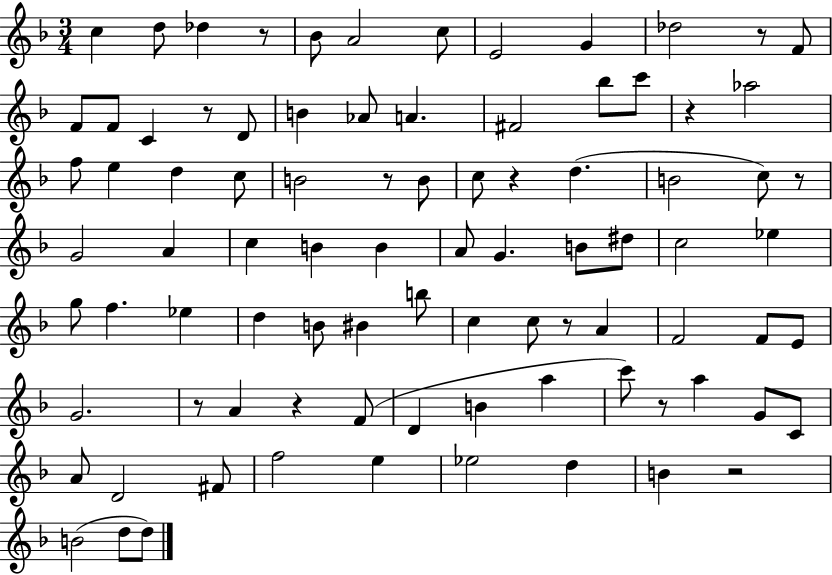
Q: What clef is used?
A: treble